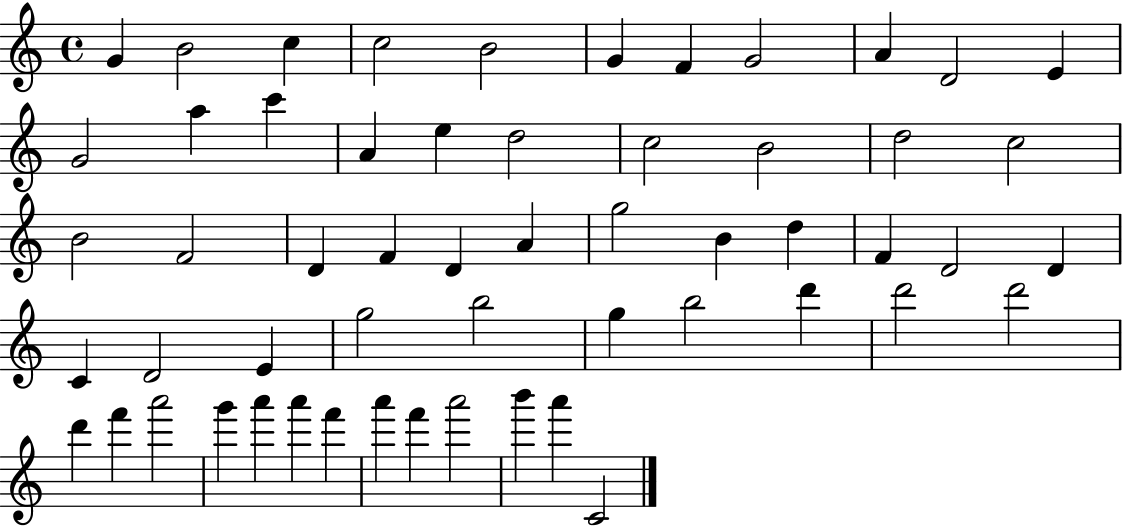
G4/q B4/h C5/q C5/h B4/h G4/q F4/q G4/h A4/q D4/h E4/q G4/h A5/q C6/q A4/q E5/q D5/h C5/h B4/h D5/h C5/h B4/h F4/h D4/q F4/q D4/q A4/q G5/h B4/q D5/q F4/q D4/h D4/q C4/q D4/h E4/q G5/h B5/h G5/q B5/h D6/q D6/h D6/h D6/q F6/q A6/h G6/q A6/q A6/q F6/q A6/q F6/q A6/h B6/q A6/q C4/h